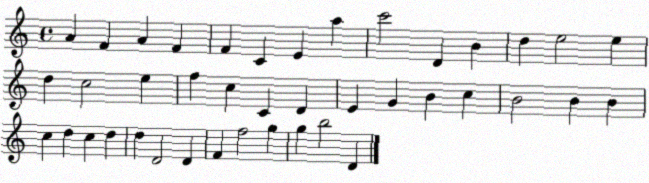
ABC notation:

X:1
T:
M:C
L:1/8
K:C
A2 F2 A2 F2 | F2 C2 E2 a2 | c'4 D2 B2 | d2 e4 e2 |
d2 c4 e2 | f2 c2 C2 D2 | E2 G2 B2 c2 | B4 B2 B2 |
c2 d2 c2 d2 | d2 D4 D2 | F2 f4 g2 | g2 b4 D2 |]